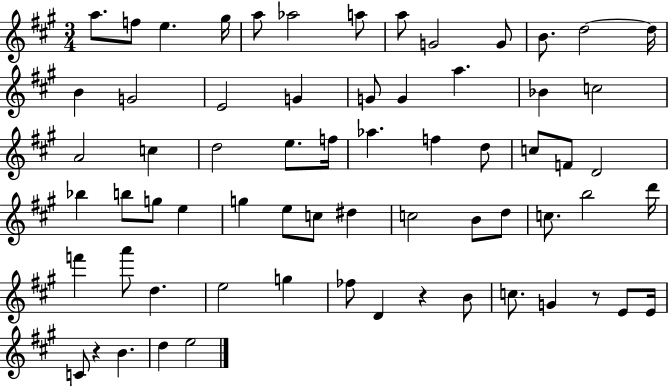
A5/e. F5/e E5/q. G#5/s A5/e Ab5/h A5/e A5/e G4/h G4/e B4/e. D5/h D5/s B4/q G4/h E4/h G4/q G4/e G4/q A5/q. Bb4/q C5/h A4/h C5/q D5/h E5/e. F5/s Ab5/q. F5/q D5/e C5/e F4/e D4/h Bb5/q B5/e G5/e E5/q G5/q E5/e C5/e D#5/q C5/h B4/e D5/e C5/e. B5/h D6/s F6/q A6/e D5/q. E5/h G5/q Fb5/e D4/q R/q B4/e C5/e. G4/q R/e E4/e E4/s C4/e R/q B4/q. D5/q E5/h